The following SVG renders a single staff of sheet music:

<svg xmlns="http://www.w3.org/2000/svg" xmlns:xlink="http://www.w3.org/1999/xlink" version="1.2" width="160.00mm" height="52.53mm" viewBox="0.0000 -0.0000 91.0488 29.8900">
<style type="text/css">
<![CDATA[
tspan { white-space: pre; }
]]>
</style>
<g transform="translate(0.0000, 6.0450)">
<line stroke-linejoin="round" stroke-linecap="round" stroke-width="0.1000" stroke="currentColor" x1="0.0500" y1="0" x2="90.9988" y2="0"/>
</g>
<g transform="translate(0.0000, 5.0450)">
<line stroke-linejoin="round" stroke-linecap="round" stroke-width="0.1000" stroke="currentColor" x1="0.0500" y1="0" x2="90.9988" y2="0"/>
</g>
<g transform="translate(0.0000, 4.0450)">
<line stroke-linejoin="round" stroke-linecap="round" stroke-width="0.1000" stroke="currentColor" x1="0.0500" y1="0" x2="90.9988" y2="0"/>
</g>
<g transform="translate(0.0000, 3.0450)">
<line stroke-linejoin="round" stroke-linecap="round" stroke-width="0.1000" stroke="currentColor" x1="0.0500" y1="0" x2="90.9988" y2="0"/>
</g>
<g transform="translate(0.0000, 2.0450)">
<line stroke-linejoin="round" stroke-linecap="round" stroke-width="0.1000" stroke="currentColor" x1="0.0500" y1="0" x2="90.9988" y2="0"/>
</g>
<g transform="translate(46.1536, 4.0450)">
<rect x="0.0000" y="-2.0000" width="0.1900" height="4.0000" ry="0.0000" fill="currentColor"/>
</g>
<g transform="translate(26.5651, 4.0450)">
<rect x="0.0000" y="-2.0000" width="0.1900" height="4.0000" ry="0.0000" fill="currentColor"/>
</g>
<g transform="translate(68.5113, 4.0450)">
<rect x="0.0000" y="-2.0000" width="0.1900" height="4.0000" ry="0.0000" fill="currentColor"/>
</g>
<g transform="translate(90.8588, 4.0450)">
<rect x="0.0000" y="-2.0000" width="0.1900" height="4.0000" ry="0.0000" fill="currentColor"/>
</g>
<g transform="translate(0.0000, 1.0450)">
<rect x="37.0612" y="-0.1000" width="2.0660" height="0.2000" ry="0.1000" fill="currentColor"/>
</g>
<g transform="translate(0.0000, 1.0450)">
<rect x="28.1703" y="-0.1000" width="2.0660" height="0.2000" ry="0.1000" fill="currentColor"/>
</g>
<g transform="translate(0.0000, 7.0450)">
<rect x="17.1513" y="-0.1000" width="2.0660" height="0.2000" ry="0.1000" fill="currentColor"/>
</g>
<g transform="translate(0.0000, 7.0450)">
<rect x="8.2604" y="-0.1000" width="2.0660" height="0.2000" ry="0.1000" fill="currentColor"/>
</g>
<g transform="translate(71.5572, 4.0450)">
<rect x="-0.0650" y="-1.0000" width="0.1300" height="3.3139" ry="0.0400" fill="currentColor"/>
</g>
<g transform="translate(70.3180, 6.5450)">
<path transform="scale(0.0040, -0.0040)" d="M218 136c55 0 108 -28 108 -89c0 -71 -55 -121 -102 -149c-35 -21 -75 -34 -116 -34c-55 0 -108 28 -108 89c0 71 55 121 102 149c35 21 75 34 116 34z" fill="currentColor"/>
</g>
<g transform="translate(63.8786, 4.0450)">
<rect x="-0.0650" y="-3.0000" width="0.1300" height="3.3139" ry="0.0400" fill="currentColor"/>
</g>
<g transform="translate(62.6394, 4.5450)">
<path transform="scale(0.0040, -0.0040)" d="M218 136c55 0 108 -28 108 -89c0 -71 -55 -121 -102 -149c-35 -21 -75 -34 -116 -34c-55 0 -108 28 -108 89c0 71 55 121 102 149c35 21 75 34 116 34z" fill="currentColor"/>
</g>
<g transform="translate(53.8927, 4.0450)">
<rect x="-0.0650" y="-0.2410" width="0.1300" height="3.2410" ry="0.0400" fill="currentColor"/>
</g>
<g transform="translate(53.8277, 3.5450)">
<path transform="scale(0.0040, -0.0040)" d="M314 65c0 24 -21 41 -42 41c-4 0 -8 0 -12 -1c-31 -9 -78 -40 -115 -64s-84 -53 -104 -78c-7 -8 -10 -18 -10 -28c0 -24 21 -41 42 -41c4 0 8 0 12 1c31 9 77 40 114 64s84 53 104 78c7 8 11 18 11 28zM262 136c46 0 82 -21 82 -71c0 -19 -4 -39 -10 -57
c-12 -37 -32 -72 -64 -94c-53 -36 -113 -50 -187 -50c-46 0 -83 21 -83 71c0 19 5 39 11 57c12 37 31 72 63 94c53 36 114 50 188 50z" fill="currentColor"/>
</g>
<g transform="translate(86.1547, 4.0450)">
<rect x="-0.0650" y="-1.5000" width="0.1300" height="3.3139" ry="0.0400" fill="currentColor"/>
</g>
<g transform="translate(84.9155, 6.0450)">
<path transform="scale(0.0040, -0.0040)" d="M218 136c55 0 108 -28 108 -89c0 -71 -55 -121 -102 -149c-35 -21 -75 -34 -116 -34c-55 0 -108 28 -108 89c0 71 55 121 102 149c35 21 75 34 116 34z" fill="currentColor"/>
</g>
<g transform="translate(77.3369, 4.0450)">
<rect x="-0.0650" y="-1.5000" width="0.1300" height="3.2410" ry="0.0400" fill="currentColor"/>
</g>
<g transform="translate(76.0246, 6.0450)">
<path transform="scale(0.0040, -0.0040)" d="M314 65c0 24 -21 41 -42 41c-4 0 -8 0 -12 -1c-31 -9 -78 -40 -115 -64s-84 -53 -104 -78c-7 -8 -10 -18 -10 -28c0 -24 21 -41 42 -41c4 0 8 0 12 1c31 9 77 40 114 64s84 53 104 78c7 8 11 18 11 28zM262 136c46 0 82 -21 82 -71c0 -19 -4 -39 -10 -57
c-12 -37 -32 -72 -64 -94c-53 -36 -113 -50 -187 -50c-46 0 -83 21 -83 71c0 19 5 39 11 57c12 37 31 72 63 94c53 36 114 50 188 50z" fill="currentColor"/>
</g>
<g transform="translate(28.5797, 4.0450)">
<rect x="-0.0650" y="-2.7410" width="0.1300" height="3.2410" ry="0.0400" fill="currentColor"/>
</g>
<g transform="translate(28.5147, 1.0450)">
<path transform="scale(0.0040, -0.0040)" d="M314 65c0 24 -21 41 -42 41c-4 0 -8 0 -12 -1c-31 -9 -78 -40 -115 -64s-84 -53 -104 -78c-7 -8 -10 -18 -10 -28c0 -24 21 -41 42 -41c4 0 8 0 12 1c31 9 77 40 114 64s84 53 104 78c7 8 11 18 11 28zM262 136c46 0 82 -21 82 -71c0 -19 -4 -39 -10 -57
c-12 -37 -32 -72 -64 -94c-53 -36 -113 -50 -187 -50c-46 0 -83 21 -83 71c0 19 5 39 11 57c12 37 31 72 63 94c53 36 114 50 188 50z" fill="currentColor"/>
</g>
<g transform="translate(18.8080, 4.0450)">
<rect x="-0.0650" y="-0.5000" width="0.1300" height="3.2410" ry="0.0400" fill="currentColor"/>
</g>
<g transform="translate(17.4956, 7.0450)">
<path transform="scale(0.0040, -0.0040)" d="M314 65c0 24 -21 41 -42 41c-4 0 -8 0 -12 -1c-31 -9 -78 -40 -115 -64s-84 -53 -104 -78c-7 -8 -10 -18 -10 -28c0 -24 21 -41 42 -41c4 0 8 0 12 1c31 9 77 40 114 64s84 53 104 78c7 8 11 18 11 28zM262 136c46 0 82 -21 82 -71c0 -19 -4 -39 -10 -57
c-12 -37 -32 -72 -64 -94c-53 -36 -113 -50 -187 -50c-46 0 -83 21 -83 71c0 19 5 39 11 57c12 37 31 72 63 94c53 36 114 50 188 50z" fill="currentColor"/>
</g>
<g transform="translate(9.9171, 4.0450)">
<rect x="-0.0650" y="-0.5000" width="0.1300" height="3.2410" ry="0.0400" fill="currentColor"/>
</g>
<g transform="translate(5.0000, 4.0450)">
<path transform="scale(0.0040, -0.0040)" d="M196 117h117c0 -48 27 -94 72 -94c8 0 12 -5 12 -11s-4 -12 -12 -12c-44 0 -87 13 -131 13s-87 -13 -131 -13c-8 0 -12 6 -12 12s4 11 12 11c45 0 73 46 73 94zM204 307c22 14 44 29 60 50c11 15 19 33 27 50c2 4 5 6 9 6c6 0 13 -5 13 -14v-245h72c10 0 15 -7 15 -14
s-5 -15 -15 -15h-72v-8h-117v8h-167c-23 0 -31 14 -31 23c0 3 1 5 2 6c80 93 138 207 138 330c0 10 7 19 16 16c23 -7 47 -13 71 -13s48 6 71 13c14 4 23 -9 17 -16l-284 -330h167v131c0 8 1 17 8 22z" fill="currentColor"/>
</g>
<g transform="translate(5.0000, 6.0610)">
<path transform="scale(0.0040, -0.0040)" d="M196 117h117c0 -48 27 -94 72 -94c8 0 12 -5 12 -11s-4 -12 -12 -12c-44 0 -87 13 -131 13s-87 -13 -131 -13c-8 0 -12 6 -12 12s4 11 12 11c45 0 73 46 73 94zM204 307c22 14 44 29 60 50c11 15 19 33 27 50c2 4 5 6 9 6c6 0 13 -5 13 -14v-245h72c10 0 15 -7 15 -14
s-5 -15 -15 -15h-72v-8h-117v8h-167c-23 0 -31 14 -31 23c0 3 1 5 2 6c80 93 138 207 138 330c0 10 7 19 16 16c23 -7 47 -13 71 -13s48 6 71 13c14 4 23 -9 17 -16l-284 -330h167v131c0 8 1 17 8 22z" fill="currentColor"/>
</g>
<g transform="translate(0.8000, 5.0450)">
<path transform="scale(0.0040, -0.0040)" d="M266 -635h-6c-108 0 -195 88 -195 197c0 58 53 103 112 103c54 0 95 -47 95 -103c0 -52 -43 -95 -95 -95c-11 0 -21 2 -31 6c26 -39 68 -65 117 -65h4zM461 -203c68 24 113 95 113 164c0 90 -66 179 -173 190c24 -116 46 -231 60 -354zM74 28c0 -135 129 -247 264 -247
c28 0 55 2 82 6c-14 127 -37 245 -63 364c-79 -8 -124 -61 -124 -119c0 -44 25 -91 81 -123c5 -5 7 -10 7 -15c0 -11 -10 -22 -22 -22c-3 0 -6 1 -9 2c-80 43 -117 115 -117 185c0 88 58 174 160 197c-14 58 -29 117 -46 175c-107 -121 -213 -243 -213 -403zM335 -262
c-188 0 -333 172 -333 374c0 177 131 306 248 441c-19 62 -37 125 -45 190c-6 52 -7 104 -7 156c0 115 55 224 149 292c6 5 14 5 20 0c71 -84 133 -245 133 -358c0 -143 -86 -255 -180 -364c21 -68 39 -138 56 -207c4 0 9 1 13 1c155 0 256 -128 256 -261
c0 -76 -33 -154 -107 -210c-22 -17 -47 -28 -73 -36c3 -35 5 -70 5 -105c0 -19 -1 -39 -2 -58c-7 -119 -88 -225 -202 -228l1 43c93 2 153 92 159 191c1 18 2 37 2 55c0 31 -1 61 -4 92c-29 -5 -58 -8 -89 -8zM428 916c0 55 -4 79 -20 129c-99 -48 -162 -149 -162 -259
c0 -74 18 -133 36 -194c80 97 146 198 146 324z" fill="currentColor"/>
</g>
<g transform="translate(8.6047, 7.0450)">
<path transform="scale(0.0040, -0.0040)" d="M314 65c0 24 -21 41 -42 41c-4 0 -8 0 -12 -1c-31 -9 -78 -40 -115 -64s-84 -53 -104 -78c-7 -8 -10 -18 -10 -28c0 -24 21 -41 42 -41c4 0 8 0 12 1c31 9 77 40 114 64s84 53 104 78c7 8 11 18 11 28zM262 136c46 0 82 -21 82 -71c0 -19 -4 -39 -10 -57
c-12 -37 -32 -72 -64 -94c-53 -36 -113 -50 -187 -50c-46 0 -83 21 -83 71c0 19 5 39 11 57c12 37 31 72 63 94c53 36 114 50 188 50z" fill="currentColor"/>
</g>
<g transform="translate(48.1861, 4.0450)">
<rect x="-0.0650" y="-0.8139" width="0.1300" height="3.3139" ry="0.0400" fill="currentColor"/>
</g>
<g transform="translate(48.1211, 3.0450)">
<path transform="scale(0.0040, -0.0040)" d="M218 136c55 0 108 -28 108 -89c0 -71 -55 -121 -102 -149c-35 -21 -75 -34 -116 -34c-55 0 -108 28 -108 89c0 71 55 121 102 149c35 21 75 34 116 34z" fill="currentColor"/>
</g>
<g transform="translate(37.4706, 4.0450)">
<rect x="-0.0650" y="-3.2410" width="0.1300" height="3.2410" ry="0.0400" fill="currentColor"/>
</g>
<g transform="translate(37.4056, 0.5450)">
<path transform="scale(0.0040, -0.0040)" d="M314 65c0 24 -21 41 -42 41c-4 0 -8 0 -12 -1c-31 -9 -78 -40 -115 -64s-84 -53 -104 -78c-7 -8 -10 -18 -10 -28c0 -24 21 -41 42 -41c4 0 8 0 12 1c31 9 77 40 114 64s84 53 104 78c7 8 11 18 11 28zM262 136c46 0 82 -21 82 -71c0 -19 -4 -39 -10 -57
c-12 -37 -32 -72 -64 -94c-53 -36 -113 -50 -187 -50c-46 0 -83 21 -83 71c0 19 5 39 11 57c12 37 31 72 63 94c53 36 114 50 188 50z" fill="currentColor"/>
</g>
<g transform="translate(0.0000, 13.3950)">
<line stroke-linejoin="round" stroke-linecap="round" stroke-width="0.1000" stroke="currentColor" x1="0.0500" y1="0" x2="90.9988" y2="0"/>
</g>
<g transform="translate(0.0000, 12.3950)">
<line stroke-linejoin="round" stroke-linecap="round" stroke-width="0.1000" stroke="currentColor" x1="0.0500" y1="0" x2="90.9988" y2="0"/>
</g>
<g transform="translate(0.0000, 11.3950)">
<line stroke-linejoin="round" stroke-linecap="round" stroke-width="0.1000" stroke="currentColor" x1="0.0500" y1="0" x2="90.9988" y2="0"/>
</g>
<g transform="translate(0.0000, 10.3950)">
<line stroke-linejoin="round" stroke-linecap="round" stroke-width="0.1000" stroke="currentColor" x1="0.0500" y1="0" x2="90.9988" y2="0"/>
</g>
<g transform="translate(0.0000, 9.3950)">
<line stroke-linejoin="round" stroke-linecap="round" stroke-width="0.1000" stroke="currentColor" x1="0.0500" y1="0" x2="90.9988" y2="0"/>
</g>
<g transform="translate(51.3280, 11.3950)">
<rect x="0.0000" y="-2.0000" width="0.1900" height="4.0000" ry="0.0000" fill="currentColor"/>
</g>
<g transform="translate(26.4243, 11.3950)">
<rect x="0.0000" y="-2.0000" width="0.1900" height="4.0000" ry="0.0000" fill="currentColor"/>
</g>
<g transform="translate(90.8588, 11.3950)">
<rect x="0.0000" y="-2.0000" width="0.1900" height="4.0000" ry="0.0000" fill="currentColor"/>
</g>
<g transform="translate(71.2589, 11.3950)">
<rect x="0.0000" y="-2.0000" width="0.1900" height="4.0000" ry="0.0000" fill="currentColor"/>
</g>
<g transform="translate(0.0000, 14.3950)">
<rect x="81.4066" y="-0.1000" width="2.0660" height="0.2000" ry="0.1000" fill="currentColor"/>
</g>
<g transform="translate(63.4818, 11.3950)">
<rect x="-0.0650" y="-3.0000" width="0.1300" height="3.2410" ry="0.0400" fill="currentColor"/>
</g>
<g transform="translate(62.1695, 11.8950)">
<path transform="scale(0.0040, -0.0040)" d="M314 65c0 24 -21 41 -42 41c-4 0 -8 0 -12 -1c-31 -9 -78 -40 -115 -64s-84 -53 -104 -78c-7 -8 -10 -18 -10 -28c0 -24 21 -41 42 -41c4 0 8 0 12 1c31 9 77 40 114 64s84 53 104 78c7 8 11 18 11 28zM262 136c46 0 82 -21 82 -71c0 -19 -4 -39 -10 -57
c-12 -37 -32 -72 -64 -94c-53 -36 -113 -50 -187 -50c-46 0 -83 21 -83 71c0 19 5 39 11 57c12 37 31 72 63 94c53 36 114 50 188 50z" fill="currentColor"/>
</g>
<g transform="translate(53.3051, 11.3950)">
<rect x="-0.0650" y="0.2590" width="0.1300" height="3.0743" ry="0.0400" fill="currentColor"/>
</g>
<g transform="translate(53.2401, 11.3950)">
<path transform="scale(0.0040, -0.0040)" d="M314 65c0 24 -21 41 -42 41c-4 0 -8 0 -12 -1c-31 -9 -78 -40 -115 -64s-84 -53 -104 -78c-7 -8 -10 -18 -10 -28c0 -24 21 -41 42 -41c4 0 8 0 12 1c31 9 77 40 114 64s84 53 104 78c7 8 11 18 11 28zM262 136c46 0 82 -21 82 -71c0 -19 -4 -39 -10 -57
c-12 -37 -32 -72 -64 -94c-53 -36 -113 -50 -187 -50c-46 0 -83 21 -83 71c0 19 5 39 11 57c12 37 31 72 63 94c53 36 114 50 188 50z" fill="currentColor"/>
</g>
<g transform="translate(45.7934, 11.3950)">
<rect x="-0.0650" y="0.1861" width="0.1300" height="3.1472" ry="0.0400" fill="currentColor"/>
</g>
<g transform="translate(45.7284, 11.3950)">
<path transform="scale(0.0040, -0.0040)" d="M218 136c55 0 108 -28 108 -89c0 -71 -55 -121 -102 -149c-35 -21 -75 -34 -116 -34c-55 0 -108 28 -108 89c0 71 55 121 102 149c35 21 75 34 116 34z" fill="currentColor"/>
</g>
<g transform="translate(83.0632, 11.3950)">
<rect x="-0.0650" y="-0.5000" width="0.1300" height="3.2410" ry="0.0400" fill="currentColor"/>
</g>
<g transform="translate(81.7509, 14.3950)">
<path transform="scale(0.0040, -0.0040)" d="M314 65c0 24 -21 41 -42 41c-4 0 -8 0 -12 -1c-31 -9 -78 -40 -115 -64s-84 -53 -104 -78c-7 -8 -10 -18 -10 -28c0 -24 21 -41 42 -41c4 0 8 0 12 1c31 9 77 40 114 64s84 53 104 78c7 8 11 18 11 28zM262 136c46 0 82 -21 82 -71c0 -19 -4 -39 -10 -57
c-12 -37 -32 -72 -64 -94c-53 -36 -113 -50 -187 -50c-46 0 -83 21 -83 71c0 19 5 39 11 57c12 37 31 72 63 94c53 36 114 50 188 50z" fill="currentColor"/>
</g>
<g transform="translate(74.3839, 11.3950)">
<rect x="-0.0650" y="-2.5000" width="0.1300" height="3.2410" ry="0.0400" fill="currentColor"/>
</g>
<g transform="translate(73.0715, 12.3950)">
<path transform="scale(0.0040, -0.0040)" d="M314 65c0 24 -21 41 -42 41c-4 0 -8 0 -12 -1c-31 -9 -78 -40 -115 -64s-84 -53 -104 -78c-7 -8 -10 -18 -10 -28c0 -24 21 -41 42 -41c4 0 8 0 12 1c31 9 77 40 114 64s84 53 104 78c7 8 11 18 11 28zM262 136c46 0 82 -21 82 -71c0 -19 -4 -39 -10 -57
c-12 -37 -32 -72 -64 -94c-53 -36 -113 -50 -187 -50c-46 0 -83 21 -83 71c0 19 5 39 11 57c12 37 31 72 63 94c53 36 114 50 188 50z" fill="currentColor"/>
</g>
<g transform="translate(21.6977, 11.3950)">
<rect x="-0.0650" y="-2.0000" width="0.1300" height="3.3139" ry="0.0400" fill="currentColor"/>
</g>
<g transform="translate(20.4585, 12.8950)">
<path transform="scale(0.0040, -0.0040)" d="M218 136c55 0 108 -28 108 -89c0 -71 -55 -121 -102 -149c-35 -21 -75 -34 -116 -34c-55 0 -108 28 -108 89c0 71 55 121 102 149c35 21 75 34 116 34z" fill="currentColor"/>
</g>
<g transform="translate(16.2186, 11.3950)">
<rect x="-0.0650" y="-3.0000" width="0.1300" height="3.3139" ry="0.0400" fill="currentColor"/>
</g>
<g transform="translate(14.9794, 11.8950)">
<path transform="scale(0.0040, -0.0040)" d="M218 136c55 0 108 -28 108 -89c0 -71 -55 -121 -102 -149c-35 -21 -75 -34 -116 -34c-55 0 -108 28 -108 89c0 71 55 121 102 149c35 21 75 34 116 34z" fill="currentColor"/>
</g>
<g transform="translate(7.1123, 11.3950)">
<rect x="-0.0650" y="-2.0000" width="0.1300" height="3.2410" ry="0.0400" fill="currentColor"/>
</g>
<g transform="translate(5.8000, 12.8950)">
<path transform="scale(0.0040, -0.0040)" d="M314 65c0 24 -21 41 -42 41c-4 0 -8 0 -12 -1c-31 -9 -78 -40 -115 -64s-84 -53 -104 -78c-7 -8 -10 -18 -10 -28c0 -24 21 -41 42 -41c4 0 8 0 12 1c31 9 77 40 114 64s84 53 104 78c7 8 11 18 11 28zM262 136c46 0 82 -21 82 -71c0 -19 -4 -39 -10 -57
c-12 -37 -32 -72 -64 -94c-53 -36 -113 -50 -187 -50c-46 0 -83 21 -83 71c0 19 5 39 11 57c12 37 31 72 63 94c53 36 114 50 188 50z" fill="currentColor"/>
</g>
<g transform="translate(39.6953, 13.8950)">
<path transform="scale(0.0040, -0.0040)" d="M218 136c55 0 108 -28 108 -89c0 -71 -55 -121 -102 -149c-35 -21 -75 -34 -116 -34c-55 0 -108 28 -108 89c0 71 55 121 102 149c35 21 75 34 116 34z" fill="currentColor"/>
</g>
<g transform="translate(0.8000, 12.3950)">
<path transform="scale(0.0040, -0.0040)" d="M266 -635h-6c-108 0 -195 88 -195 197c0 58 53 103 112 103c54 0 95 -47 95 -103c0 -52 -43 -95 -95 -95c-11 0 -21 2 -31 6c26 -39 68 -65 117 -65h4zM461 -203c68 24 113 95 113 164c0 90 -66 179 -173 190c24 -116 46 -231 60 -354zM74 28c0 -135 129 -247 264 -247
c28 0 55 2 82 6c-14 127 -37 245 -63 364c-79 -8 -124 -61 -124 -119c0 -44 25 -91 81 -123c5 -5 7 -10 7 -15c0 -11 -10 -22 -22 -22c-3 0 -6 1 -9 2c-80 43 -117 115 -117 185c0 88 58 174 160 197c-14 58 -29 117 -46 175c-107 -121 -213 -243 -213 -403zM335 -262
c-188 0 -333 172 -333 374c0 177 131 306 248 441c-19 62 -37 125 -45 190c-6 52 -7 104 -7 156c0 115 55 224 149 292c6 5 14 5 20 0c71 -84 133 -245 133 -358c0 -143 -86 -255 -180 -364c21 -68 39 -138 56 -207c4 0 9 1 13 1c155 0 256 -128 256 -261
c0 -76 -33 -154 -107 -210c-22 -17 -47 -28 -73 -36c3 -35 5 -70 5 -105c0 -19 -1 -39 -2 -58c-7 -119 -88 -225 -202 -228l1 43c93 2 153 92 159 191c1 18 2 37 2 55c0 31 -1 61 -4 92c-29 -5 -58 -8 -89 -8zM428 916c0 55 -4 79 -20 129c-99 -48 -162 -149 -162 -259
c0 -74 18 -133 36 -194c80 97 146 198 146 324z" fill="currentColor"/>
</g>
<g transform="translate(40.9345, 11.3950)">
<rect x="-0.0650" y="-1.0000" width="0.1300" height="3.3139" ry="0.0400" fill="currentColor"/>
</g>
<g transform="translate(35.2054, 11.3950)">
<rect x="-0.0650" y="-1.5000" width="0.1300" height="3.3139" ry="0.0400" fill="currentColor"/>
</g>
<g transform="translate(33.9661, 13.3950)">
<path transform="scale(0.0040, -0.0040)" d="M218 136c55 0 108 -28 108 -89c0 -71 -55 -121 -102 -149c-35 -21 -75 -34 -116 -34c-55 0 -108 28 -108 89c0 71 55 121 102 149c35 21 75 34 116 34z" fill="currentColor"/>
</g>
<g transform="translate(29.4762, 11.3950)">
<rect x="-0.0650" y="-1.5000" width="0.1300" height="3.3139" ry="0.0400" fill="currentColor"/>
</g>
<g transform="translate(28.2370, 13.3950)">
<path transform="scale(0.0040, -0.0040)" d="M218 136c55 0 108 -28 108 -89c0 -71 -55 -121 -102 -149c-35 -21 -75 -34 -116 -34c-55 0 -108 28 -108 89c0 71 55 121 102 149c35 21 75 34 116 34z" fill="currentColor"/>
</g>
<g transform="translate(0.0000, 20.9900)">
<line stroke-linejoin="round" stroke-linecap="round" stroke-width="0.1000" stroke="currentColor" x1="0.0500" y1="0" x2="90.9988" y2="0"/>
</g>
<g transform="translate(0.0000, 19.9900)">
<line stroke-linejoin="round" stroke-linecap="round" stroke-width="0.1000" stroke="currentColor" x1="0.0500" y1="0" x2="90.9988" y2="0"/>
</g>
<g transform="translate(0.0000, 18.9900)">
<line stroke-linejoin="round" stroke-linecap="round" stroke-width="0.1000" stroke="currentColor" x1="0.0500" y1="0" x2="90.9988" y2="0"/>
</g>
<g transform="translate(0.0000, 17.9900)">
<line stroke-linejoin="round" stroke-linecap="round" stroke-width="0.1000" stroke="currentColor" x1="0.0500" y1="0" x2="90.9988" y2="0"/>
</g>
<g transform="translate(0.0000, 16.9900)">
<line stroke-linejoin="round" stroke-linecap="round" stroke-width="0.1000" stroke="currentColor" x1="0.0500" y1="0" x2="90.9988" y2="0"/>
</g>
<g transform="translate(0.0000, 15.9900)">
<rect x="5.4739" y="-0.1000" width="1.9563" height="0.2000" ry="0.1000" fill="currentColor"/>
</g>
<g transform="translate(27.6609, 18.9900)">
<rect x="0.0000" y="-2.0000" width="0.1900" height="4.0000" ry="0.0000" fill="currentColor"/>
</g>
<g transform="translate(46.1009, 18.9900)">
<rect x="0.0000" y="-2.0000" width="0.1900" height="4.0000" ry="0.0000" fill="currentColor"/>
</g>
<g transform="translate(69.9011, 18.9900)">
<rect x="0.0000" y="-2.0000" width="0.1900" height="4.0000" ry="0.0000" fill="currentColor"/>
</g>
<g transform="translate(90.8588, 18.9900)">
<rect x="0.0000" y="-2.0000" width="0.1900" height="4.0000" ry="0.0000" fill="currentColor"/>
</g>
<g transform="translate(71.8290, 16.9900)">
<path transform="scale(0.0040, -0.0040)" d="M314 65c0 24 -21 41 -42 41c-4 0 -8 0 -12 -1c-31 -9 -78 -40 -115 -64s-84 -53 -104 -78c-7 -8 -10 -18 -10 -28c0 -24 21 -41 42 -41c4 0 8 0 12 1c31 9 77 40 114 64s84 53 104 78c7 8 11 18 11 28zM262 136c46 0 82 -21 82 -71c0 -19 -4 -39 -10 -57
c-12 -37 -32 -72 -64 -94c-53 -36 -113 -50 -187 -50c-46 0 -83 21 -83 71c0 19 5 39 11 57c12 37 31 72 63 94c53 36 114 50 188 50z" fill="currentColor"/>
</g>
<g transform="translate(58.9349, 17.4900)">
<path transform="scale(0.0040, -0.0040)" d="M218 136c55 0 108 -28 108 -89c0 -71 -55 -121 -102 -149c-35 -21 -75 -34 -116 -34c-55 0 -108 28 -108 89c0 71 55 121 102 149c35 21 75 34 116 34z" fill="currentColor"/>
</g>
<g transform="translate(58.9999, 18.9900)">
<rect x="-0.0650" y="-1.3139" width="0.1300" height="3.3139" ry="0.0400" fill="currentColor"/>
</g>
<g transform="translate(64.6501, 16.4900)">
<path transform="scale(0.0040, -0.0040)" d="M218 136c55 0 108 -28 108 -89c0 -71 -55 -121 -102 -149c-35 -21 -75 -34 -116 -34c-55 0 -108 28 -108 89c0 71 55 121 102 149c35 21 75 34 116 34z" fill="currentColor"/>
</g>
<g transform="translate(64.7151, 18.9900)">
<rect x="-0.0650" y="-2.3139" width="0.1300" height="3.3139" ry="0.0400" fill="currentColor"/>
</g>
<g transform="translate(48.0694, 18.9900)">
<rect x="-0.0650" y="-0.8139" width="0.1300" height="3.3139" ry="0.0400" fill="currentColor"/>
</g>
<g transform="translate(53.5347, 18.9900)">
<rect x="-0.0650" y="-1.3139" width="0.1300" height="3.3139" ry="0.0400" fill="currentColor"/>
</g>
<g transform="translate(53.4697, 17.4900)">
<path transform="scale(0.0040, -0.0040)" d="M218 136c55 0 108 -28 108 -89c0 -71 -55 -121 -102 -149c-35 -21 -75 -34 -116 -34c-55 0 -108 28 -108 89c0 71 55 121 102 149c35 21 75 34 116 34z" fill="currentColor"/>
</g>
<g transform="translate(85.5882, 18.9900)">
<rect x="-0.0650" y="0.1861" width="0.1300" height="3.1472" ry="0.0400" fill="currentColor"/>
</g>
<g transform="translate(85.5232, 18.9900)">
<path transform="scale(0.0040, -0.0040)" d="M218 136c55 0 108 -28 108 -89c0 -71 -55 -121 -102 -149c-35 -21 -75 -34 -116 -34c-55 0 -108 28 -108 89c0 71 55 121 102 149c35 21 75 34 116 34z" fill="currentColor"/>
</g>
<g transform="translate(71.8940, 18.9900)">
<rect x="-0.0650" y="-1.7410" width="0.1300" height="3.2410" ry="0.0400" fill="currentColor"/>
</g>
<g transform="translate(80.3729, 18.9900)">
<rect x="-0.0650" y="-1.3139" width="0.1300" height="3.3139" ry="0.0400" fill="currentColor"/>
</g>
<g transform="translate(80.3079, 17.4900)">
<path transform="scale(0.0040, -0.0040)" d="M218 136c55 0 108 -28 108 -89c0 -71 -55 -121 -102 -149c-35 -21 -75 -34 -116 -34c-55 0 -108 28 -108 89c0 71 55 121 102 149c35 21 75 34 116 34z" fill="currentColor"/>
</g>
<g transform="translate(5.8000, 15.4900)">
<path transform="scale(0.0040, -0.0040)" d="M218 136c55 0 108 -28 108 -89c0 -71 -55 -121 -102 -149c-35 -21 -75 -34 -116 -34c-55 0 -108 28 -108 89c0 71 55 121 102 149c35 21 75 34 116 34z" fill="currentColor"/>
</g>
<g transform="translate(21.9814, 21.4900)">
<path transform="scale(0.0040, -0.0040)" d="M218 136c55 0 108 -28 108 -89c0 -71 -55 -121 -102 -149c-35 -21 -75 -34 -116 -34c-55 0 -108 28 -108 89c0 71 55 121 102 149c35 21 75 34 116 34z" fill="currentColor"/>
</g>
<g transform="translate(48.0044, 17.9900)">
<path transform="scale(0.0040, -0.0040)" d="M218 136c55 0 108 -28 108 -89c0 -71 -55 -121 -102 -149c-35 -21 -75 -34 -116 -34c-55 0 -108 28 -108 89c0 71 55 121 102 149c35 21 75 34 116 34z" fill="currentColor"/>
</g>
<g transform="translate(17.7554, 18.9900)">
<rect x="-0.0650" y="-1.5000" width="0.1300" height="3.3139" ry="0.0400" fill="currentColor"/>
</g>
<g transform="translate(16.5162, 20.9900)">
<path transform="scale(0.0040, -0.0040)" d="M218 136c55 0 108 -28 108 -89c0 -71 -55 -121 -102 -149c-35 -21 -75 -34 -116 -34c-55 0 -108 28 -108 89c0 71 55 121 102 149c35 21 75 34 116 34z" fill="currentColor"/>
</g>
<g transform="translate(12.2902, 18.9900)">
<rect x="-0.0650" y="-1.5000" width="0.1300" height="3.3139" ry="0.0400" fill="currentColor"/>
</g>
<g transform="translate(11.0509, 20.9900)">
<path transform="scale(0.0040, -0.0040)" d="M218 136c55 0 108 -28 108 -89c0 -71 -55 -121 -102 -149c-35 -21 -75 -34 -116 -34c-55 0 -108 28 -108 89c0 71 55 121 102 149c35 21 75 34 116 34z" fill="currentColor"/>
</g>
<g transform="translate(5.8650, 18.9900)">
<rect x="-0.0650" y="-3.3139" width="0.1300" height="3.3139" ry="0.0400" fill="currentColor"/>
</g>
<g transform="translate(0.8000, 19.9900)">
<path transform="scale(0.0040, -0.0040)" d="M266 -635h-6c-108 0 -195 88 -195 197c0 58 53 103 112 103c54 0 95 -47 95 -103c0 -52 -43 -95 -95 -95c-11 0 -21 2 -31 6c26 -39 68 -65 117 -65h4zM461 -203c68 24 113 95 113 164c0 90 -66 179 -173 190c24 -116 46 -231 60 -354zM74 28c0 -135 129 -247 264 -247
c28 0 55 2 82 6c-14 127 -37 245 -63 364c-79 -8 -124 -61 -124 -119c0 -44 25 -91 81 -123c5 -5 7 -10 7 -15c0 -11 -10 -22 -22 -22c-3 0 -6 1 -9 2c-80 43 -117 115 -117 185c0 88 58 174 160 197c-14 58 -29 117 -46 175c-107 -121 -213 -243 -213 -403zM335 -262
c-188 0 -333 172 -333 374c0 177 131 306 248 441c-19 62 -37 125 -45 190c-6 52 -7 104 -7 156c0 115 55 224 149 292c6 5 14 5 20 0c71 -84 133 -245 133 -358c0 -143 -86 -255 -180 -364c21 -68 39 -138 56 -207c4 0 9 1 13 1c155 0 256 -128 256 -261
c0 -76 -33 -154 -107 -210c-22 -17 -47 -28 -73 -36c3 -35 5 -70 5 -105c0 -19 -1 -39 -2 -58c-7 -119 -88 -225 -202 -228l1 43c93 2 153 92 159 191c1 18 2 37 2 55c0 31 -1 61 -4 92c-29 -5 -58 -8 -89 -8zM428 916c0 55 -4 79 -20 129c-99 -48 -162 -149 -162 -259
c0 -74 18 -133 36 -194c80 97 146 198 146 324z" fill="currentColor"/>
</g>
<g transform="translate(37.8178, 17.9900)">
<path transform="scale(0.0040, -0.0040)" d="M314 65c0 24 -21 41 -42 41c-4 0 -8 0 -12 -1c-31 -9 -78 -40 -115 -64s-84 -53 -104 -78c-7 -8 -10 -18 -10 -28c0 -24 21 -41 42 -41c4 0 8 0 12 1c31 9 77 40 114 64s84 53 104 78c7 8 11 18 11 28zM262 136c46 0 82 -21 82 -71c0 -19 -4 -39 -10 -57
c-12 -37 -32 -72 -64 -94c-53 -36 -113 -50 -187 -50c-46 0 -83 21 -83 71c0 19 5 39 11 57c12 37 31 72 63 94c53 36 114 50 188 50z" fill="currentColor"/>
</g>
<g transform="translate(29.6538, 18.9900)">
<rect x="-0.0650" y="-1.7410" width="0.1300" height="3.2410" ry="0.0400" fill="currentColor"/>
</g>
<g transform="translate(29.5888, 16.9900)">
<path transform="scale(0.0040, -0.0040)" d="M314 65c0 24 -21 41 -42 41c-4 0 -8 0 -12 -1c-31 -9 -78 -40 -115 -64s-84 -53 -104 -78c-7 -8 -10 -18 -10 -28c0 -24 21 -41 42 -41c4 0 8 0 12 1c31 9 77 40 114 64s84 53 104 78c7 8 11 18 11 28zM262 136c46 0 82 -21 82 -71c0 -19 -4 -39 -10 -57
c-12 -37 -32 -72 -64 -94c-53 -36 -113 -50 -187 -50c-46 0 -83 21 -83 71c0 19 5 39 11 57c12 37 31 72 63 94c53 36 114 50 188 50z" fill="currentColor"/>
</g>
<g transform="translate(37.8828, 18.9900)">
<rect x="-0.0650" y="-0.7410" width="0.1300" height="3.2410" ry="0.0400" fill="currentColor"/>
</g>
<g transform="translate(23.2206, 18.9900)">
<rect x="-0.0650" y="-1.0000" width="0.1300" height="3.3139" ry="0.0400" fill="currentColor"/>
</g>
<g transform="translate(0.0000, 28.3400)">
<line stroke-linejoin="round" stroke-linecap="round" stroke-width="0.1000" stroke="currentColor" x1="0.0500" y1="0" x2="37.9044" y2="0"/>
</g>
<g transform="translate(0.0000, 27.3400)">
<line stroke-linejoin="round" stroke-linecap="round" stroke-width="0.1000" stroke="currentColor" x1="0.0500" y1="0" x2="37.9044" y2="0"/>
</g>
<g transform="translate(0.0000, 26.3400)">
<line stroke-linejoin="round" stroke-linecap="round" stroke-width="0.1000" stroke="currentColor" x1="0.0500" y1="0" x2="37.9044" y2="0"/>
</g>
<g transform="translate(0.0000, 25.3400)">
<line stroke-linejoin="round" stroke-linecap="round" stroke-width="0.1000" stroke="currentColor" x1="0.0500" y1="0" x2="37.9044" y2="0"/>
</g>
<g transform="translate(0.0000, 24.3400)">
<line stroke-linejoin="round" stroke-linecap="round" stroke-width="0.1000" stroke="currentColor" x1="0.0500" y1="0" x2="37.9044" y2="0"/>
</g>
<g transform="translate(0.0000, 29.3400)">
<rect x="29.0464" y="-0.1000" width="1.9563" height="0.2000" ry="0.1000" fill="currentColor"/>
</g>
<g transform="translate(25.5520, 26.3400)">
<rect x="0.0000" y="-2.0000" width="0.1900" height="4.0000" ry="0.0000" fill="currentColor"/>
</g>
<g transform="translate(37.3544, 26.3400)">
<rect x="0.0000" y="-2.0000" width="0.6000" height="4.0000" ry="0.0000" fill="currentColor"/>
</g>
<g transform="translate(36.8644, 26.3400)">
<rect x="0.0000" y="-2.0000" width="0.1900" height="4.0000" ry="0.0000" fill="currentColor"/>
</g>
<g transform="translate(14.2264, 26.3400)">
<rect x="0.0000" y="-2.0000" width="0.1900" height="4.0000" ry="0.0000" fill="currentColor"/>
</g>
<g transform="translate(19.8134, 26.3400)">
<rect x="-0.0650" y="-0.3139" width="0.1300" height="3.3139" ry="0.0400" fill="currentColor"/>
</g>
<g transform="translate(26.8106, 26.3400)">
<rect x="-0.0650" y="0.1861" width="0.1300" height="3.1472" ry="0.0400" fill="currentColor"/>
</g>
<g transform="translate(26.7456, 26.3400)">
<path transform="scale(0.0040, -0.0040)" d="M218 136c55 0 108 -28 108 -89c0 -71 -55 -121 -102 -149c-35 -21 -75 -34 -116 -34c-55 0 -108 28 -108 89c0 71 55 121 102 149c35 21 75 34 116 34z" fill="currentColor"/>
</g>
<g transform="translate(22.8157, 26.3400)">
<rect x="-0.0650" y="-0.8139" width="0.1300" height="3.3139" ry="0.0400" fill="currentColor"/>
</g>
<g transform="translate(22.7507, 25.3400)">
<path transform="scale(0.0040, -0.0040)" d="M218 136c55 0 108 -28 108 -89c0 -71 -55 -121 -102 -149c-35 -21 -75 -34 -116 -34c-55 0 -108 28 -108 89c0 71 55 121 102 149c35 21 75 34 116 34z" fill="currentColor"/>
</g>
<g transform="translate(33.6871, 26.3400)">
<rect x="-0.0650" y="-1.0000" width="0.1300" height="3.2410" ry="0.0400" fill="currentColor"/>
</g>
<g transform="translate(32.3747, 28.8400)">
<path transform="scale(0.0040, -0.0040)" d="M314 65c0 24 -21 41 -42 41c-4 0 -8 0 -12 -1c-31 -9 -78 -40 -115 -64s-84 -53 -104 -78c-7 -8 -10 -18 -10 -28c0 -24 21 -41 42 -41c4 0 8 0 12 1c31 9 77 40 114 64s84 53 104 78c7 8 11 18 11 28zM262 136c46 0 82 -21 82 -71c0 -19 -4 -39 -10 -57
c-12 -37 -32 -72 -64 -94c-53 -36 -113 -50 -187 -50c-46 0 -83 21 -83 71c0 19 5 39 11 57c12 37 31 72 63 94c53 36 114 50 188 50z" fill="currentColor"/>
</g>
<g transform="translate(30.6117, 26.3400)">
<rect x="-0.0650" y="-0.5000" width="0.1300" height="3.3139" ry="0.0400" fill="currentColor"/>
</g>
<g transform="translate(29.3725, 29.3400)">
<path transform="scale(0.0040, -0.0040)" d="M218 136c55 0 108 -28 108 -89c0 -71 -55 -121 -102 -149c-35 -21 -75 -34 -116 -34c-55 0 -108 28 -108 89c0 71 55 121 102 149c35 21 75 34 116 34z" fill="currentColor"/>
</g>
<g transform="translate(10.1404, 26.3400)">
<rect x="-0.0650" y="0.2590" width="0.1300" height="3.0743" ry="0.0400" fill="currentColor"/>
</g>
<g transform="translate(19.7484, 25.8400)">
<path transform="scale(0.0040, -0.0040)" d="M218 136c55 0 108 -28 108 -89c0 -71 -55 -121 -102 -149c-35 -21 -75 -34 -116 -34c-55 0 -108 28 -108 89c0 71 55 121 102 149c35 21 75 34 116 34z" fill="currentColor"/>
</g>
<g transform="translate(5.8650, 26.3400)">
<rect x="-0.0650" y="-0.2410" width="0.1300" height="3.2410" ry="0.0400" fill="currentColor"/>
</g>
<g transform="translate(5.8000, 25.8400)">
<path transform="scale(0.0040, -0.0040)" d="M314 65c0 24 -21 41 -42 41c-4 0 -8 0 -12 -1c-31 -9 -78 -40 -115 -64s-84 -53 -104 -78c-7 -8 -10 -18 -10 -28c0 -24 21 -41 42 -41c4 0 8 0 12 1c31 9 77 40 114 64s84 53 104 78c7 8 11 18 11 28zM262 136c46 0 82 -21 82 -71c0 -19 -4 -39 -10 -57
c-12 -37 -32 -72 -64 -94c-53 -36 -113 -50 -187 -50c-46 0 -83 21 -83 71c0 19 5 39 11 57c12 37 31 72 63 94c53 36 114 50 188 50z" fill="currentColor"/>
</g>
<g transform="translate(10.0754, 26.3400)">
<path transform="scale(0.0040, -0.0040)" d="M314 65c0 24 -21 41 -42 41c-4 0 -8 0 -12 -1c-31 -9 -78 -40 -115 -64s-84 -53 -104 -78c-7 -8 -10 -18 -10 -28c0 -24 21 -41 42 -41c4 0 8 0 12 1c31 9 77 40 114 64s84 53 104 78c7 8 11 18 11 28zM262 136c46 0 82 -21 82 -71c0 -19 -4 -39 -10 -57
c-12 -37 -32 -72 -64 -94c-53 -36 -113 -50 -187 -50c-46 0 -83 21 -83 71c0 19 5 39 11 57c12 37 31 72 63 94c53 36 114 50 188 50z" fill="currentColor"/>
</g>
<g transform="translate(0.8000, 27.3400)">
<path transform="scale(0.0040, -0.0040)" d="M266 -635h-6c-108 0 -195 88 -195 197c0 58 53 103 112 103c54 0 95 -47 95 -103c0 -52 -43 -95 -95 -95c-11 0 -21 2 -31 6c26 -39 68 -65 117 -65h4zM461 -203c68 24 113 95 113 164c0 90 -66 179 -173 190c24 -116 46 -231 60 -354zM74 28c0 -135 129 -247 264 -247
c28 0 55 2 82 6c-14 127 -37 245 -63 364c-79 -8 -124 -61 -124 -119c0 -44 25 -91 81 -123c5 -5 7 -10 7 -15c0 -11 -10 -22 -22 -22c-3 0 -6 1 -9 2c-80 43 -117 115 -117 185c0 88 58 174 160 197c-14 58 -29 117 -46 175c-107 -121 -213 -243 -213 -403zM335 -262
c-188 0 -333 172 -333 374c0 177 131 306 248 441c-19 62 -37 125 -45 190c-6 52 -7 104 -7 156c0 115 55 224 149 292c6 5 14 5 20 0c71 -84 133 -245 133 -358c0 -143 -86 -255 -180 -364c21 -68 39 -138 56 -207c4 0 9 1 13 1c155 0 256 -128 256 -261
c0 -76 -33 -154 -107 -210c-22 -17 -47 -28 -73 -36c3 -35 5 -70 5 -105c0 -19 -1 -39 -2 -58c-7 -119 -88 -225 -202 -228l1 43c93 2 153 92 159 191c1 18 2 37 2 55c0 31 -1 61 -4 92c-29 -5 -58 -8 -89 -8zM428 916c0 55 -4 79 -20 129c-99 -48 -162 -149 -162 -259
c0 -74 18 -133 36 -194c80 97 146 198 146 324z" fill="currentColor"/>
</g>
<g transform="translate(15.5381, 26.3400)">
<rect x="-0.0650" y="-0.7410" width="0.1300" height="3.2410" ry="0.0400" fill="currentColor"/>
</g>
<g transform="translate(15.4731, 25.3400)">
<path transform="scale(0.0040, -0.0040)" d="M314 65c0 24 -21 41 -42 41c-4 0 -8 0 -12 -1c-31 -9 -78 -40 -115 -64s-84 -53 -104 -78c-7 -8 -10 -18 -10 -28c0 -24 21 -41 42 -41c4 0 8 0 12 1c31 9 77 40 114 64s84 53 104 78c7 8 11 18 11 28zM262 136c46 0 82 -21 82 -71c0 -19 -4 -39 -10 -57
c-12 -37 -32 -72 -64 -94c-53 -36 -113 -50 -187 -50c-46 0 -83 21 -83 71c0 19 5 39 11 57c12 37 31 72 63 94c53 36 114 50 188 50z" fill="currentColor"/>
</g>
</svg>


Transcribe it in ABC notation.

X:1
T:
M:4/4
L:1/8
K:C
C4 C4 | a4 b4 | d2 c4 A2 | D2 E4 E2 |
F4 A2 F2 | E2 E2 D2 B2 | B4 A4 | G4 C4 |
b2 E2 E2 D2 | f4 d4 | d2 e2 e2 g2 | f4 e2 B2 |
c4 B4 | d4 c2 d2 | B2 C2 D4 |]